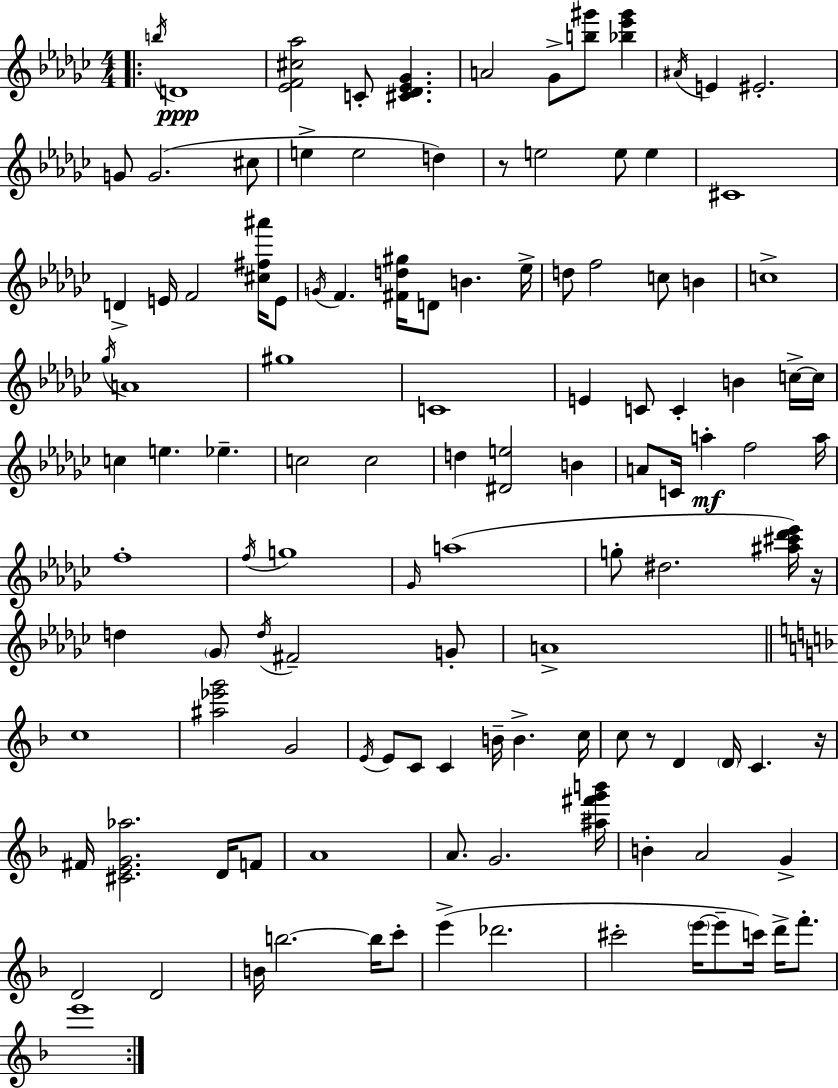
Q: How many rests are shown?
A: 4